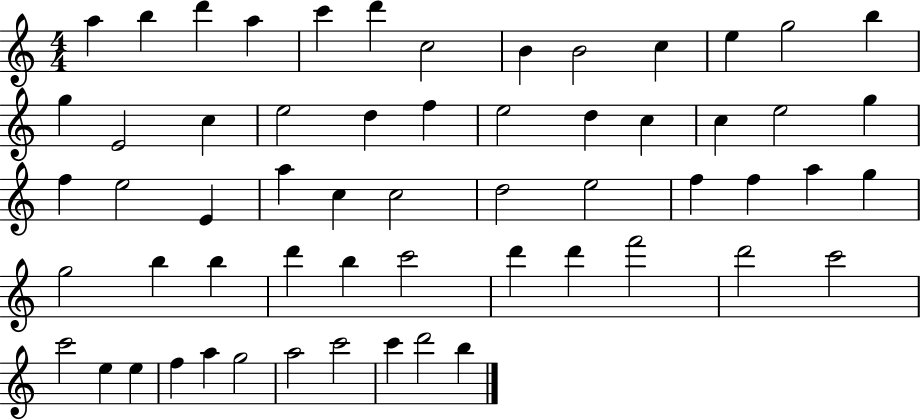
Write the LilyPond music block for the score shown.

{
  \clef treble
  \numericTimeSignature
  \time 4/4
  \key c \major
  a''4 b''4 d'''4 a''4 | c'''4 d'''4 c''2 | b'4 b'2 c''4 | e''4 g''2 b''4 | \break g''4 e'2 c''4 | e''2 d''4 f''4 | e''2 d''4 c''4 | c''4 e''2 g''4 | \break f''4 e''2 e'4 | a''4 c''4 c''2 | d''2 e''2 | f''4 f''4 a''4 g''4 | \break g''2 b''4 b''4 | d'''4 b''4 c'''2 | d'''4 d'''4 f'''2 | d'''2 c'''2 | \break c'''2 e''4 e''4 | f''4 a''4 g''2 | a''2 c'''2 | c'''4 d'''2 b''4 | \break \bar "|."
}